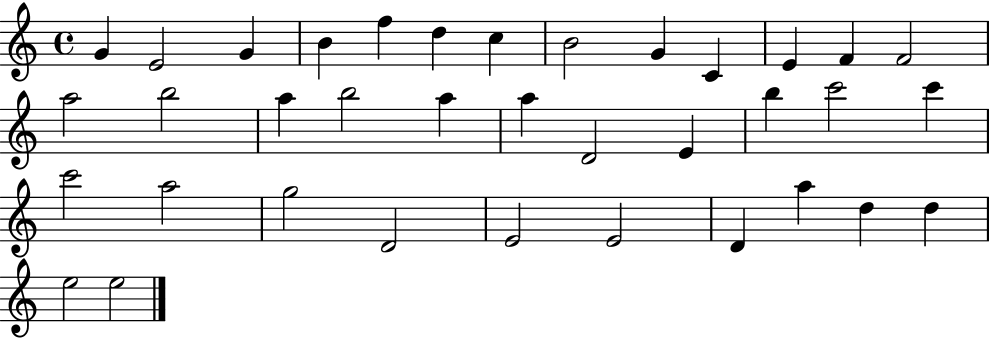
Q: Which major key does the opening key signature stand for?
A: C major